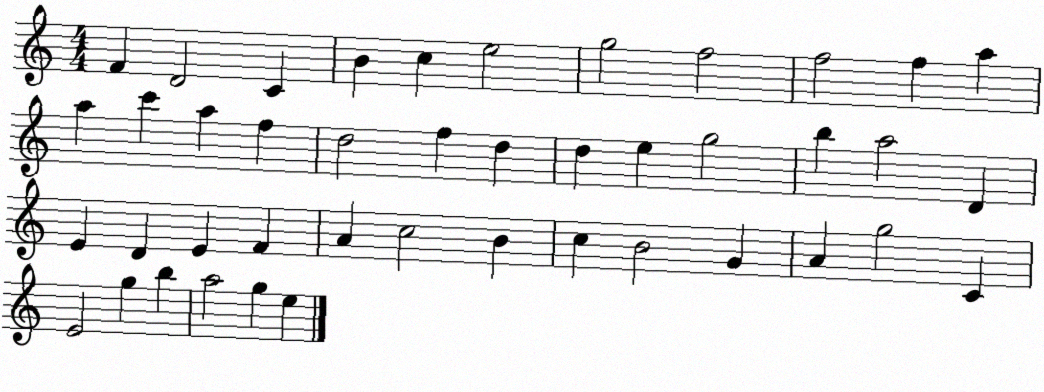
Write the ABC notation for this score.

X:1
T:
M:4/4
L:1/8
K:C
F2 D4 C2 | B2 c2 e4 | g4 f4 | f4 f2 a2 |
a2 c'2 a2 f2 | d4 f2 d2 | d2 e2 g4 | b2 a4 D2 |
E2 D2 E2 F2 | A2 c4 B2 | c2 B4 G2 | A2 g4 C2 |
E4 g2 b2 | a4 g2 e2 |]